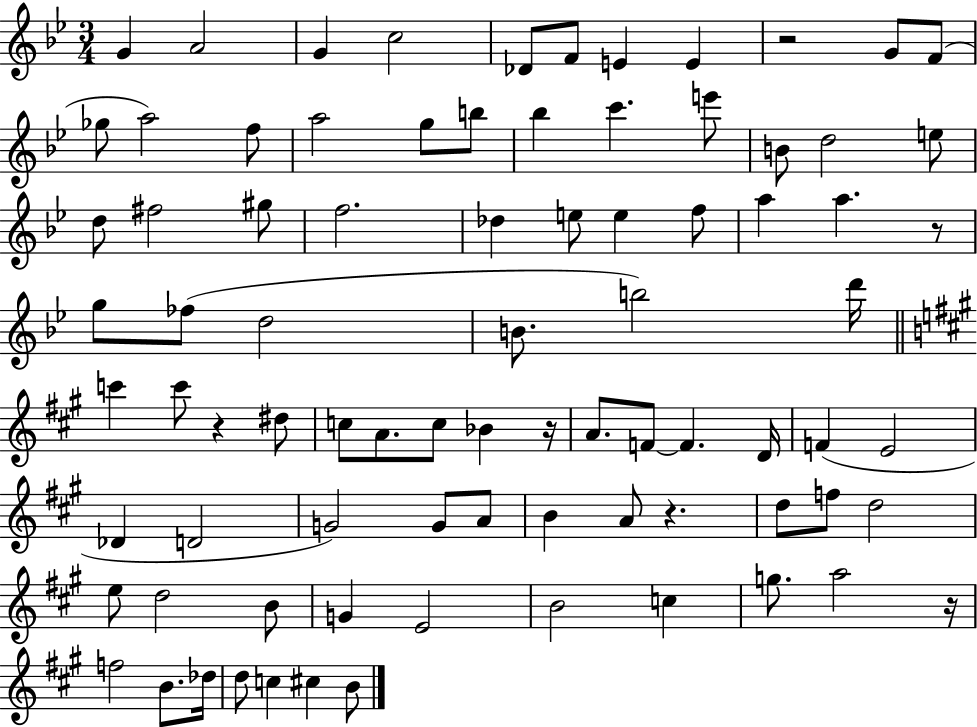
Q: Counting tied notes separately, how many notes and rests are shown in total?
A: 83